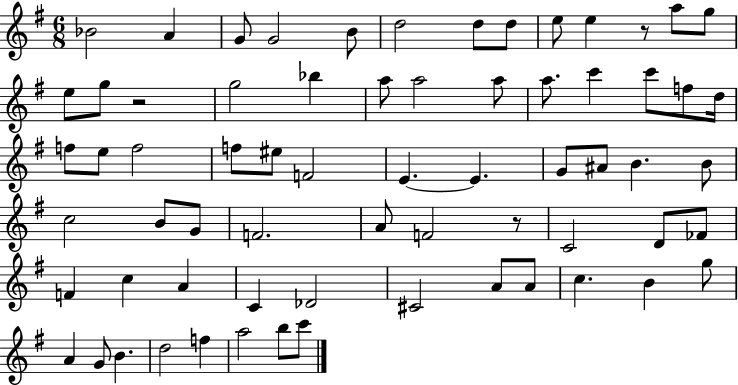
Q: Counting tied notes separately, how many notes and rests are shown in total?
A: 67